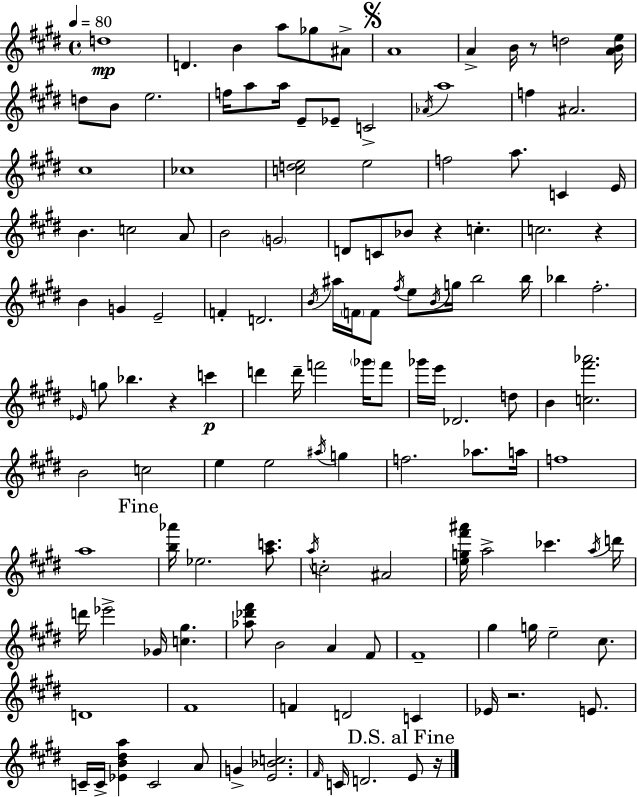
D5/w D4/q. B4/q A5/e Gb5/e A#4/e A4/w A4/q B4/s R/e D5/h [A4,B4,E5]/s D5/e B4/e E5/h. F5/s A5/e A5/s E4/e Eb4/e C4/h {Ab4/s} A5/w F5/q A#4/h. C#5/w Cb5/w [C5,D5,E5]/h E5/h F5/h A5/e. C4/q E4/s B4/q. C5/h A4/e B4/h G4/h D4/e C4/e Bb4/e R/q C5/q. C5/h. R/q B4/q G4/q E4/h F4/q D4/h. {B4/s} A#5/s F4/s F4/e {F#5/s} E5/e {B4/s} G5/s B5/h B5/s Bb5/q F#5/h. {Eb4/s} G5/e Bb5/q. R/q C6/q D6/q D6/s F6/h Gb6/s F6/e Gb6/s E6/s Db4/h. D5/e B4/q [C5,F#6,Ab6]/h. B4/h C5/h E5/q E5/h {A#5/s} G5/q F5/h. Ab5/e. A5/s F5/w A5/w [B5,Ab6]/s Eb5/h. [A5,C6]/e. {A5/s} C5/h A#4/h [E5,G5,F#6,A#6]/s A5/h Cb6/q. {A5/s} D6/s D6/s Eb6/h Gb4/s [C5,G#5]/q. [Ab5,Db6,F#6]/e B4/h A4/q F#4/e F#4/w G#5/q G5/s E5/h C#5/e. D4/w F#4/w F4/q D4/h C4/q Eb4/s R/h. E4/e. C4/s C4/s [Eb4,B4,D#5,A5]/q C4/h A4/e G4/q [E4,Bb4,C5]/h. {F#4/s} C4/s D4/h. E4/e R/s